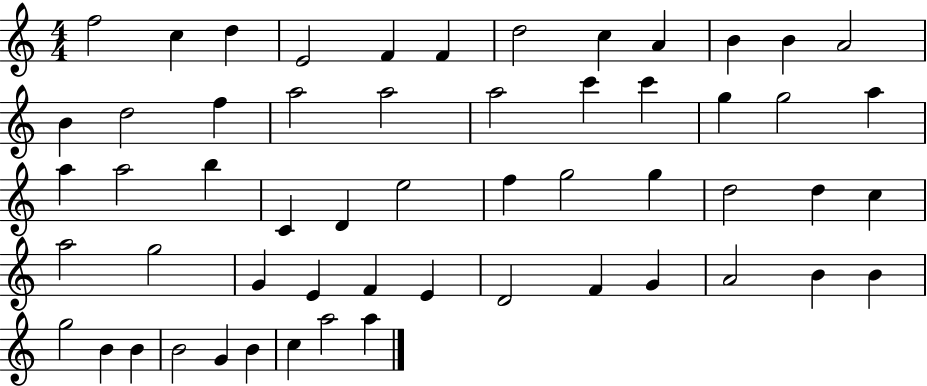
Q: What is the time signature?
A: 4/4